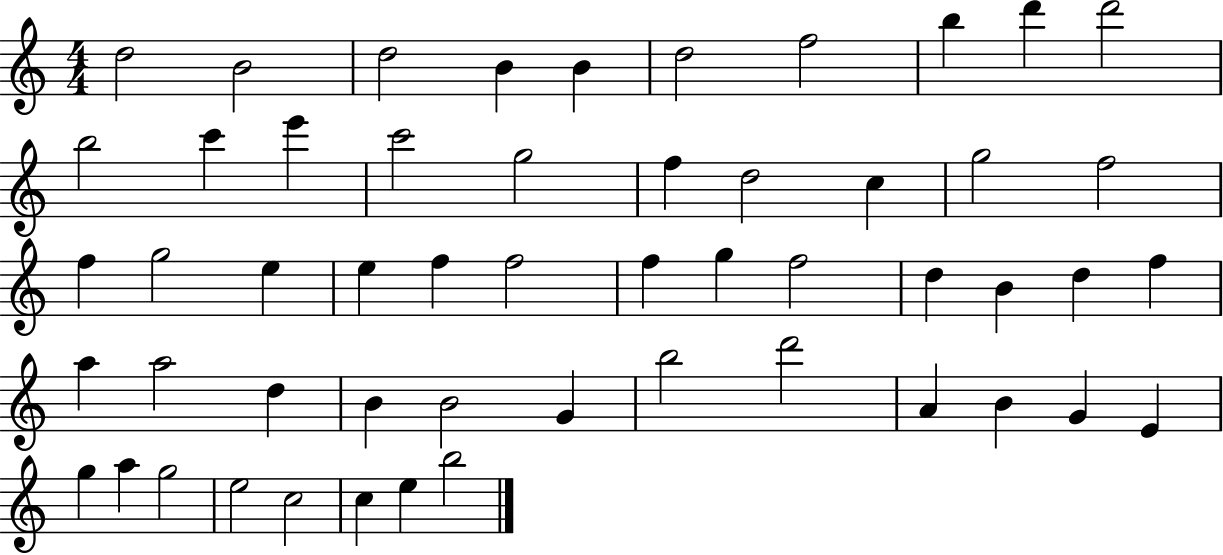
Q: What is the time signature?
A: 4/4